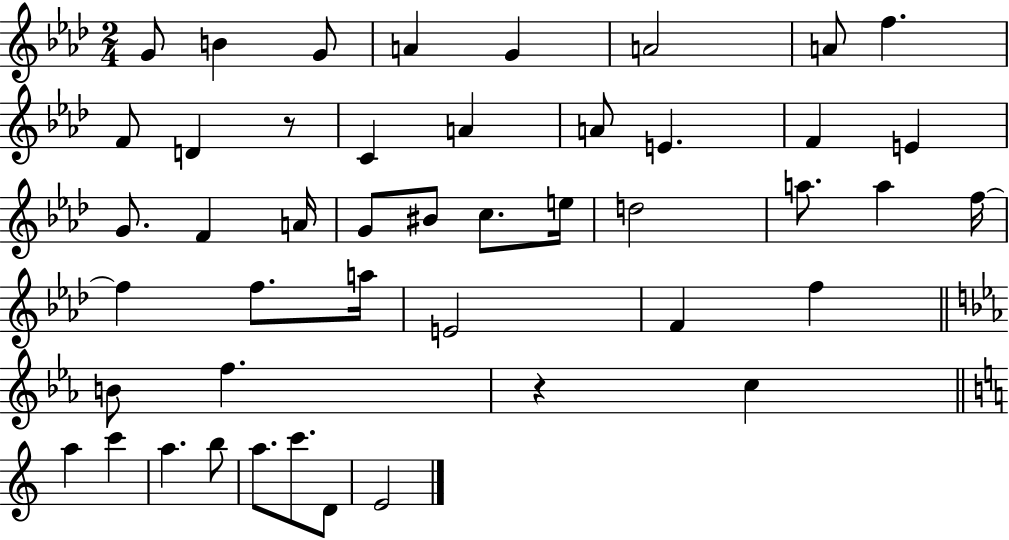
G4/e B4/q G4/e A4/q G4/q A4/h A4/e F5/q. F4/e D4/q R/e C4/q A4/q A4/e E4/q. F4/q E4/q G4/e. F4/q A4/s G4/e B#4/e C5/e. E5/s D5/h A5/e. A5/q F5/s F5/q F5/e. A5/s E4/h F4/q F5/q B4/e F5/q. R/q C5/q A5/q C6/q A5/q. B5/e A5/e. C6/e. D4/e E4/h